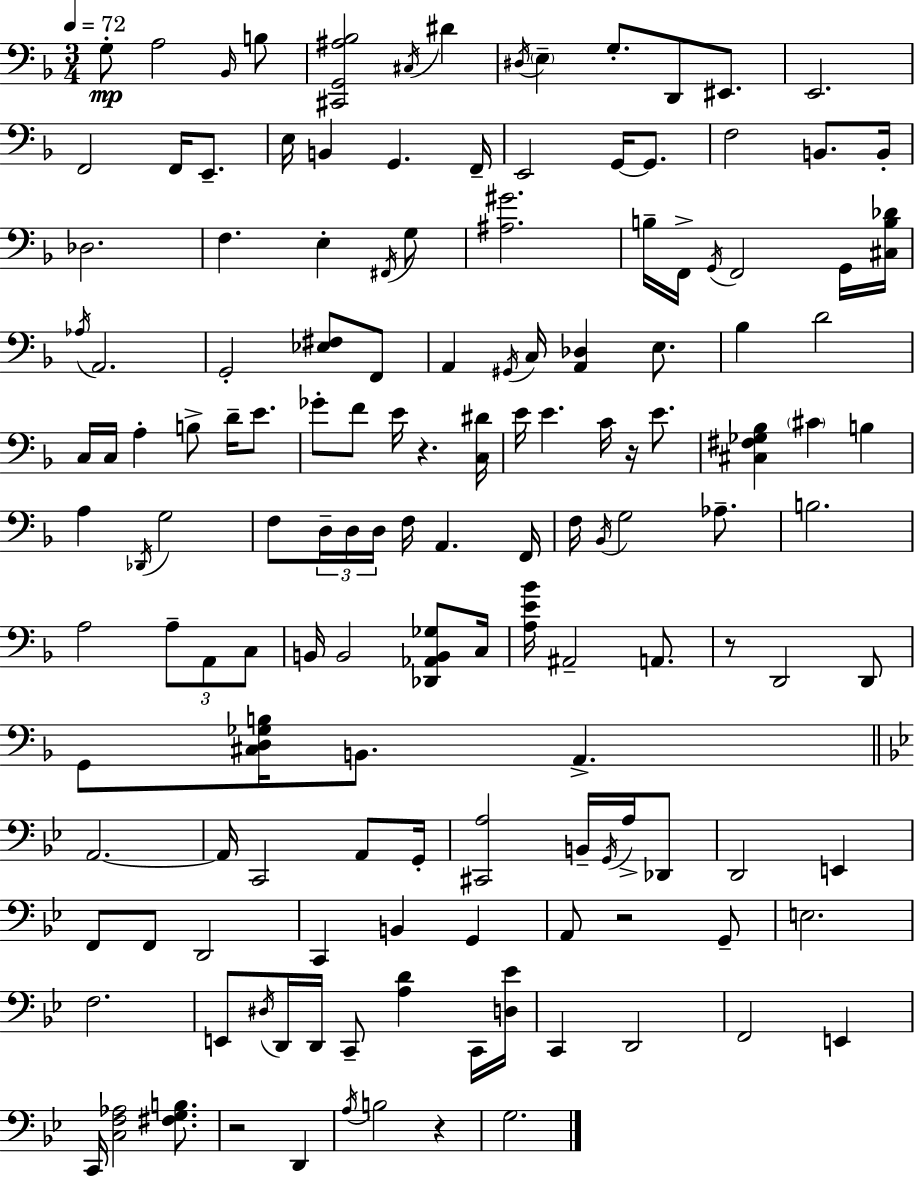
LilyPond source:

{
  \clef bass
  \numericTimeSignature
  \time 3/4
  \key f \major
  \tempo 4 = 72
  g8-.\mp a2 \grace { bes,16 } b8 | <cis, g, ais bes>2 \acciaccatura { cis16 } dis'4 | \acciaccatura { dis16 } \parenthesize e4-- g8.-. d,8 eis,8. | e,2. | \break f,2 f,16 e,8.-- | e16 b,4 g,4. f,16-- | e,2 g,16~ g,8. | f2 b,8. b,16-. | \break des2. | f4. e4-. \acciaccatura { fis,16 } g8 | <ais gis'>2. | b16-- f,16-> \acciaccatura { g,16 } f,2 g,16 <cis b des'>16 | \break \acciaccatura { aes16 } a,2. | g,2-. <ees fis>8 f,8 | a,4 \acciaccatura { gis,16 } c16 <a, des>4 e8. | bes4 d'2 | \break c16 c16 a4-. b8-> d'16-- e'8. | ges'8-. f'8 e'16 r4. <c dis'>16 | e'16 e'4. c'16 r16 e'8. | <cis fis ges bes>4 \parenthesize cis'4 b4 | \break a4 \acciaccatura { des,16 } g2 | f8 \tuplet 3/2 { d16-- d16 d16 } f16 a,4. f,16 | f16 \acciaccatura { bes,16 } g2 aes8.-- | b2. | \break a2 \tuplet 3/2 { a8-- a,8 c8 } | b,16 b,2 <des, aes, b, ges>8 c16 | <a e' bes'>16 ais,2-- a,8. | r8 d,2 d,8 | \break g,8 <cis d ges b>16 b,8. a,4.-> | \bar "||" \break \key g \minor a,2.~ | a,16 c,2 a,8 g,16-. | <cis, a>2 b,16-- \acciaccatura { g,16 } a16-> des,8 | d,2 e,4 | \break f,8 f,8 d,2 | c,4 b,4 g,4 | a,8 r2 g,8-- | e2. | \break f2. | e,8 \acciaccatura { dis16 } d,16 d,16 c,8-- <a d'>4 c,16 <d ees'>16 | c,4 d,2 | f,2 e,4 | \break c,16 <c f aes>2 <fis g b>8. | r2 d,4 | \acciaccatura { a16 } b2 r4 | g2. | \break \bar "|."
}